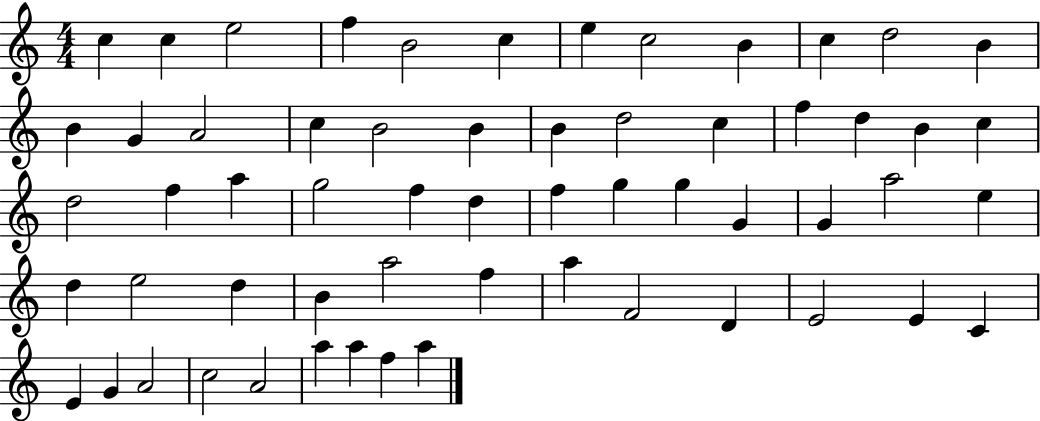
{
  \clef treble
  \numericTimeSignature
  \time 4/4
  \key c \major
  c''4 c''4 e''2 | f''4 b'2 c''4 | e''4 c''2 b'4 | c''4 d''2 b'4 | \break b'4 g'4 a'2 | c''4 b'2 b'4 | b'4 d''2 c''4 | f''4 d''4 b'4 c''4 | \break d''2 f''4 a''4 | g''2 f''4 d''4 | f''4 g''4 g''4 g'4 | g'4 a''2 e''4 | \break d''4 e''2 d''4 | b'4 a''2 f''4 | a''4 f'2 d'4 | e'2 e'4 c'4 | \break e'4 g'4 a'2 | c''2 a'2 | a''4 a''4 f''4 a''4 | \bar "|."
}